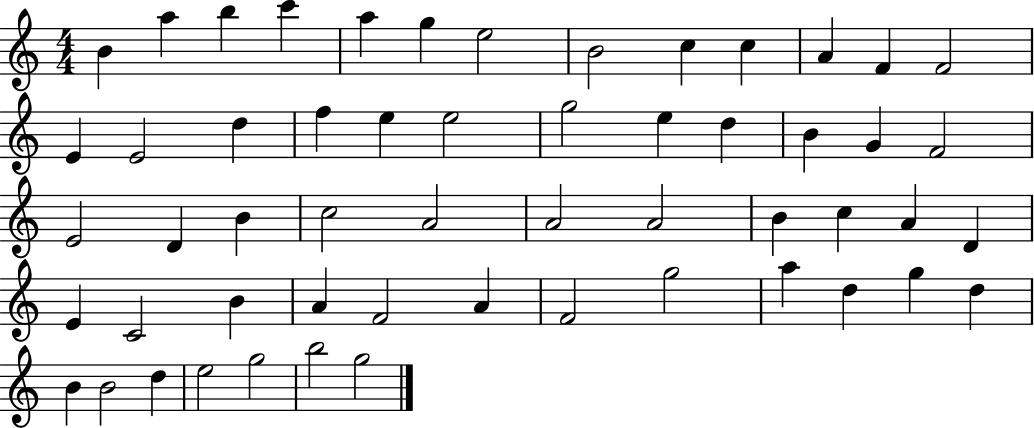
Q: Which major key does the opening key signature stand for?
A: C major